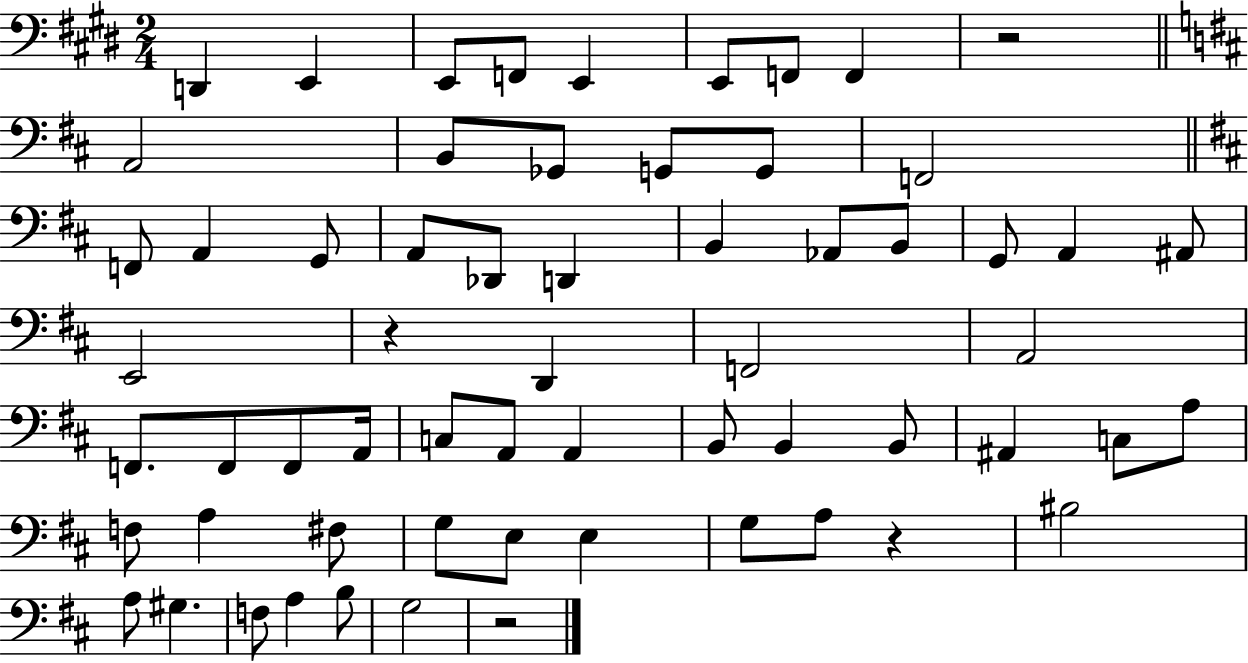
{
  \clef bass
  \numericTimeSignature
  \time 2/4
  \key e \major
  d,4 e,4 | e,8 f,8 e,4 | e,8 f,8 f,4 | r2 | \break \bar "||" \break \key b \minor a,2 | b,8 ges,8 g,8 g,8 | f,2 | \bar "||" \break \key d \major f,8 a,4 g,8 | a,8 des,8 d,4 | b,4 aes,8 b,8 | g,8 a,4 ais,8 | \break e,2 | r4 d,4 | f,2 | a,2 | \break f,8. f,8 f,8 a,16 | c8 a,8 a,4 | b,8 b,4 b,8 | ais,4 c8 a8 | \break f8 a4 fis8 | g8 e8 e4 | g8 a8 r4 | bis2 | \break a8 gis4. | f8 a4 b8 | g2 | r2 | \break \bar "|."
}